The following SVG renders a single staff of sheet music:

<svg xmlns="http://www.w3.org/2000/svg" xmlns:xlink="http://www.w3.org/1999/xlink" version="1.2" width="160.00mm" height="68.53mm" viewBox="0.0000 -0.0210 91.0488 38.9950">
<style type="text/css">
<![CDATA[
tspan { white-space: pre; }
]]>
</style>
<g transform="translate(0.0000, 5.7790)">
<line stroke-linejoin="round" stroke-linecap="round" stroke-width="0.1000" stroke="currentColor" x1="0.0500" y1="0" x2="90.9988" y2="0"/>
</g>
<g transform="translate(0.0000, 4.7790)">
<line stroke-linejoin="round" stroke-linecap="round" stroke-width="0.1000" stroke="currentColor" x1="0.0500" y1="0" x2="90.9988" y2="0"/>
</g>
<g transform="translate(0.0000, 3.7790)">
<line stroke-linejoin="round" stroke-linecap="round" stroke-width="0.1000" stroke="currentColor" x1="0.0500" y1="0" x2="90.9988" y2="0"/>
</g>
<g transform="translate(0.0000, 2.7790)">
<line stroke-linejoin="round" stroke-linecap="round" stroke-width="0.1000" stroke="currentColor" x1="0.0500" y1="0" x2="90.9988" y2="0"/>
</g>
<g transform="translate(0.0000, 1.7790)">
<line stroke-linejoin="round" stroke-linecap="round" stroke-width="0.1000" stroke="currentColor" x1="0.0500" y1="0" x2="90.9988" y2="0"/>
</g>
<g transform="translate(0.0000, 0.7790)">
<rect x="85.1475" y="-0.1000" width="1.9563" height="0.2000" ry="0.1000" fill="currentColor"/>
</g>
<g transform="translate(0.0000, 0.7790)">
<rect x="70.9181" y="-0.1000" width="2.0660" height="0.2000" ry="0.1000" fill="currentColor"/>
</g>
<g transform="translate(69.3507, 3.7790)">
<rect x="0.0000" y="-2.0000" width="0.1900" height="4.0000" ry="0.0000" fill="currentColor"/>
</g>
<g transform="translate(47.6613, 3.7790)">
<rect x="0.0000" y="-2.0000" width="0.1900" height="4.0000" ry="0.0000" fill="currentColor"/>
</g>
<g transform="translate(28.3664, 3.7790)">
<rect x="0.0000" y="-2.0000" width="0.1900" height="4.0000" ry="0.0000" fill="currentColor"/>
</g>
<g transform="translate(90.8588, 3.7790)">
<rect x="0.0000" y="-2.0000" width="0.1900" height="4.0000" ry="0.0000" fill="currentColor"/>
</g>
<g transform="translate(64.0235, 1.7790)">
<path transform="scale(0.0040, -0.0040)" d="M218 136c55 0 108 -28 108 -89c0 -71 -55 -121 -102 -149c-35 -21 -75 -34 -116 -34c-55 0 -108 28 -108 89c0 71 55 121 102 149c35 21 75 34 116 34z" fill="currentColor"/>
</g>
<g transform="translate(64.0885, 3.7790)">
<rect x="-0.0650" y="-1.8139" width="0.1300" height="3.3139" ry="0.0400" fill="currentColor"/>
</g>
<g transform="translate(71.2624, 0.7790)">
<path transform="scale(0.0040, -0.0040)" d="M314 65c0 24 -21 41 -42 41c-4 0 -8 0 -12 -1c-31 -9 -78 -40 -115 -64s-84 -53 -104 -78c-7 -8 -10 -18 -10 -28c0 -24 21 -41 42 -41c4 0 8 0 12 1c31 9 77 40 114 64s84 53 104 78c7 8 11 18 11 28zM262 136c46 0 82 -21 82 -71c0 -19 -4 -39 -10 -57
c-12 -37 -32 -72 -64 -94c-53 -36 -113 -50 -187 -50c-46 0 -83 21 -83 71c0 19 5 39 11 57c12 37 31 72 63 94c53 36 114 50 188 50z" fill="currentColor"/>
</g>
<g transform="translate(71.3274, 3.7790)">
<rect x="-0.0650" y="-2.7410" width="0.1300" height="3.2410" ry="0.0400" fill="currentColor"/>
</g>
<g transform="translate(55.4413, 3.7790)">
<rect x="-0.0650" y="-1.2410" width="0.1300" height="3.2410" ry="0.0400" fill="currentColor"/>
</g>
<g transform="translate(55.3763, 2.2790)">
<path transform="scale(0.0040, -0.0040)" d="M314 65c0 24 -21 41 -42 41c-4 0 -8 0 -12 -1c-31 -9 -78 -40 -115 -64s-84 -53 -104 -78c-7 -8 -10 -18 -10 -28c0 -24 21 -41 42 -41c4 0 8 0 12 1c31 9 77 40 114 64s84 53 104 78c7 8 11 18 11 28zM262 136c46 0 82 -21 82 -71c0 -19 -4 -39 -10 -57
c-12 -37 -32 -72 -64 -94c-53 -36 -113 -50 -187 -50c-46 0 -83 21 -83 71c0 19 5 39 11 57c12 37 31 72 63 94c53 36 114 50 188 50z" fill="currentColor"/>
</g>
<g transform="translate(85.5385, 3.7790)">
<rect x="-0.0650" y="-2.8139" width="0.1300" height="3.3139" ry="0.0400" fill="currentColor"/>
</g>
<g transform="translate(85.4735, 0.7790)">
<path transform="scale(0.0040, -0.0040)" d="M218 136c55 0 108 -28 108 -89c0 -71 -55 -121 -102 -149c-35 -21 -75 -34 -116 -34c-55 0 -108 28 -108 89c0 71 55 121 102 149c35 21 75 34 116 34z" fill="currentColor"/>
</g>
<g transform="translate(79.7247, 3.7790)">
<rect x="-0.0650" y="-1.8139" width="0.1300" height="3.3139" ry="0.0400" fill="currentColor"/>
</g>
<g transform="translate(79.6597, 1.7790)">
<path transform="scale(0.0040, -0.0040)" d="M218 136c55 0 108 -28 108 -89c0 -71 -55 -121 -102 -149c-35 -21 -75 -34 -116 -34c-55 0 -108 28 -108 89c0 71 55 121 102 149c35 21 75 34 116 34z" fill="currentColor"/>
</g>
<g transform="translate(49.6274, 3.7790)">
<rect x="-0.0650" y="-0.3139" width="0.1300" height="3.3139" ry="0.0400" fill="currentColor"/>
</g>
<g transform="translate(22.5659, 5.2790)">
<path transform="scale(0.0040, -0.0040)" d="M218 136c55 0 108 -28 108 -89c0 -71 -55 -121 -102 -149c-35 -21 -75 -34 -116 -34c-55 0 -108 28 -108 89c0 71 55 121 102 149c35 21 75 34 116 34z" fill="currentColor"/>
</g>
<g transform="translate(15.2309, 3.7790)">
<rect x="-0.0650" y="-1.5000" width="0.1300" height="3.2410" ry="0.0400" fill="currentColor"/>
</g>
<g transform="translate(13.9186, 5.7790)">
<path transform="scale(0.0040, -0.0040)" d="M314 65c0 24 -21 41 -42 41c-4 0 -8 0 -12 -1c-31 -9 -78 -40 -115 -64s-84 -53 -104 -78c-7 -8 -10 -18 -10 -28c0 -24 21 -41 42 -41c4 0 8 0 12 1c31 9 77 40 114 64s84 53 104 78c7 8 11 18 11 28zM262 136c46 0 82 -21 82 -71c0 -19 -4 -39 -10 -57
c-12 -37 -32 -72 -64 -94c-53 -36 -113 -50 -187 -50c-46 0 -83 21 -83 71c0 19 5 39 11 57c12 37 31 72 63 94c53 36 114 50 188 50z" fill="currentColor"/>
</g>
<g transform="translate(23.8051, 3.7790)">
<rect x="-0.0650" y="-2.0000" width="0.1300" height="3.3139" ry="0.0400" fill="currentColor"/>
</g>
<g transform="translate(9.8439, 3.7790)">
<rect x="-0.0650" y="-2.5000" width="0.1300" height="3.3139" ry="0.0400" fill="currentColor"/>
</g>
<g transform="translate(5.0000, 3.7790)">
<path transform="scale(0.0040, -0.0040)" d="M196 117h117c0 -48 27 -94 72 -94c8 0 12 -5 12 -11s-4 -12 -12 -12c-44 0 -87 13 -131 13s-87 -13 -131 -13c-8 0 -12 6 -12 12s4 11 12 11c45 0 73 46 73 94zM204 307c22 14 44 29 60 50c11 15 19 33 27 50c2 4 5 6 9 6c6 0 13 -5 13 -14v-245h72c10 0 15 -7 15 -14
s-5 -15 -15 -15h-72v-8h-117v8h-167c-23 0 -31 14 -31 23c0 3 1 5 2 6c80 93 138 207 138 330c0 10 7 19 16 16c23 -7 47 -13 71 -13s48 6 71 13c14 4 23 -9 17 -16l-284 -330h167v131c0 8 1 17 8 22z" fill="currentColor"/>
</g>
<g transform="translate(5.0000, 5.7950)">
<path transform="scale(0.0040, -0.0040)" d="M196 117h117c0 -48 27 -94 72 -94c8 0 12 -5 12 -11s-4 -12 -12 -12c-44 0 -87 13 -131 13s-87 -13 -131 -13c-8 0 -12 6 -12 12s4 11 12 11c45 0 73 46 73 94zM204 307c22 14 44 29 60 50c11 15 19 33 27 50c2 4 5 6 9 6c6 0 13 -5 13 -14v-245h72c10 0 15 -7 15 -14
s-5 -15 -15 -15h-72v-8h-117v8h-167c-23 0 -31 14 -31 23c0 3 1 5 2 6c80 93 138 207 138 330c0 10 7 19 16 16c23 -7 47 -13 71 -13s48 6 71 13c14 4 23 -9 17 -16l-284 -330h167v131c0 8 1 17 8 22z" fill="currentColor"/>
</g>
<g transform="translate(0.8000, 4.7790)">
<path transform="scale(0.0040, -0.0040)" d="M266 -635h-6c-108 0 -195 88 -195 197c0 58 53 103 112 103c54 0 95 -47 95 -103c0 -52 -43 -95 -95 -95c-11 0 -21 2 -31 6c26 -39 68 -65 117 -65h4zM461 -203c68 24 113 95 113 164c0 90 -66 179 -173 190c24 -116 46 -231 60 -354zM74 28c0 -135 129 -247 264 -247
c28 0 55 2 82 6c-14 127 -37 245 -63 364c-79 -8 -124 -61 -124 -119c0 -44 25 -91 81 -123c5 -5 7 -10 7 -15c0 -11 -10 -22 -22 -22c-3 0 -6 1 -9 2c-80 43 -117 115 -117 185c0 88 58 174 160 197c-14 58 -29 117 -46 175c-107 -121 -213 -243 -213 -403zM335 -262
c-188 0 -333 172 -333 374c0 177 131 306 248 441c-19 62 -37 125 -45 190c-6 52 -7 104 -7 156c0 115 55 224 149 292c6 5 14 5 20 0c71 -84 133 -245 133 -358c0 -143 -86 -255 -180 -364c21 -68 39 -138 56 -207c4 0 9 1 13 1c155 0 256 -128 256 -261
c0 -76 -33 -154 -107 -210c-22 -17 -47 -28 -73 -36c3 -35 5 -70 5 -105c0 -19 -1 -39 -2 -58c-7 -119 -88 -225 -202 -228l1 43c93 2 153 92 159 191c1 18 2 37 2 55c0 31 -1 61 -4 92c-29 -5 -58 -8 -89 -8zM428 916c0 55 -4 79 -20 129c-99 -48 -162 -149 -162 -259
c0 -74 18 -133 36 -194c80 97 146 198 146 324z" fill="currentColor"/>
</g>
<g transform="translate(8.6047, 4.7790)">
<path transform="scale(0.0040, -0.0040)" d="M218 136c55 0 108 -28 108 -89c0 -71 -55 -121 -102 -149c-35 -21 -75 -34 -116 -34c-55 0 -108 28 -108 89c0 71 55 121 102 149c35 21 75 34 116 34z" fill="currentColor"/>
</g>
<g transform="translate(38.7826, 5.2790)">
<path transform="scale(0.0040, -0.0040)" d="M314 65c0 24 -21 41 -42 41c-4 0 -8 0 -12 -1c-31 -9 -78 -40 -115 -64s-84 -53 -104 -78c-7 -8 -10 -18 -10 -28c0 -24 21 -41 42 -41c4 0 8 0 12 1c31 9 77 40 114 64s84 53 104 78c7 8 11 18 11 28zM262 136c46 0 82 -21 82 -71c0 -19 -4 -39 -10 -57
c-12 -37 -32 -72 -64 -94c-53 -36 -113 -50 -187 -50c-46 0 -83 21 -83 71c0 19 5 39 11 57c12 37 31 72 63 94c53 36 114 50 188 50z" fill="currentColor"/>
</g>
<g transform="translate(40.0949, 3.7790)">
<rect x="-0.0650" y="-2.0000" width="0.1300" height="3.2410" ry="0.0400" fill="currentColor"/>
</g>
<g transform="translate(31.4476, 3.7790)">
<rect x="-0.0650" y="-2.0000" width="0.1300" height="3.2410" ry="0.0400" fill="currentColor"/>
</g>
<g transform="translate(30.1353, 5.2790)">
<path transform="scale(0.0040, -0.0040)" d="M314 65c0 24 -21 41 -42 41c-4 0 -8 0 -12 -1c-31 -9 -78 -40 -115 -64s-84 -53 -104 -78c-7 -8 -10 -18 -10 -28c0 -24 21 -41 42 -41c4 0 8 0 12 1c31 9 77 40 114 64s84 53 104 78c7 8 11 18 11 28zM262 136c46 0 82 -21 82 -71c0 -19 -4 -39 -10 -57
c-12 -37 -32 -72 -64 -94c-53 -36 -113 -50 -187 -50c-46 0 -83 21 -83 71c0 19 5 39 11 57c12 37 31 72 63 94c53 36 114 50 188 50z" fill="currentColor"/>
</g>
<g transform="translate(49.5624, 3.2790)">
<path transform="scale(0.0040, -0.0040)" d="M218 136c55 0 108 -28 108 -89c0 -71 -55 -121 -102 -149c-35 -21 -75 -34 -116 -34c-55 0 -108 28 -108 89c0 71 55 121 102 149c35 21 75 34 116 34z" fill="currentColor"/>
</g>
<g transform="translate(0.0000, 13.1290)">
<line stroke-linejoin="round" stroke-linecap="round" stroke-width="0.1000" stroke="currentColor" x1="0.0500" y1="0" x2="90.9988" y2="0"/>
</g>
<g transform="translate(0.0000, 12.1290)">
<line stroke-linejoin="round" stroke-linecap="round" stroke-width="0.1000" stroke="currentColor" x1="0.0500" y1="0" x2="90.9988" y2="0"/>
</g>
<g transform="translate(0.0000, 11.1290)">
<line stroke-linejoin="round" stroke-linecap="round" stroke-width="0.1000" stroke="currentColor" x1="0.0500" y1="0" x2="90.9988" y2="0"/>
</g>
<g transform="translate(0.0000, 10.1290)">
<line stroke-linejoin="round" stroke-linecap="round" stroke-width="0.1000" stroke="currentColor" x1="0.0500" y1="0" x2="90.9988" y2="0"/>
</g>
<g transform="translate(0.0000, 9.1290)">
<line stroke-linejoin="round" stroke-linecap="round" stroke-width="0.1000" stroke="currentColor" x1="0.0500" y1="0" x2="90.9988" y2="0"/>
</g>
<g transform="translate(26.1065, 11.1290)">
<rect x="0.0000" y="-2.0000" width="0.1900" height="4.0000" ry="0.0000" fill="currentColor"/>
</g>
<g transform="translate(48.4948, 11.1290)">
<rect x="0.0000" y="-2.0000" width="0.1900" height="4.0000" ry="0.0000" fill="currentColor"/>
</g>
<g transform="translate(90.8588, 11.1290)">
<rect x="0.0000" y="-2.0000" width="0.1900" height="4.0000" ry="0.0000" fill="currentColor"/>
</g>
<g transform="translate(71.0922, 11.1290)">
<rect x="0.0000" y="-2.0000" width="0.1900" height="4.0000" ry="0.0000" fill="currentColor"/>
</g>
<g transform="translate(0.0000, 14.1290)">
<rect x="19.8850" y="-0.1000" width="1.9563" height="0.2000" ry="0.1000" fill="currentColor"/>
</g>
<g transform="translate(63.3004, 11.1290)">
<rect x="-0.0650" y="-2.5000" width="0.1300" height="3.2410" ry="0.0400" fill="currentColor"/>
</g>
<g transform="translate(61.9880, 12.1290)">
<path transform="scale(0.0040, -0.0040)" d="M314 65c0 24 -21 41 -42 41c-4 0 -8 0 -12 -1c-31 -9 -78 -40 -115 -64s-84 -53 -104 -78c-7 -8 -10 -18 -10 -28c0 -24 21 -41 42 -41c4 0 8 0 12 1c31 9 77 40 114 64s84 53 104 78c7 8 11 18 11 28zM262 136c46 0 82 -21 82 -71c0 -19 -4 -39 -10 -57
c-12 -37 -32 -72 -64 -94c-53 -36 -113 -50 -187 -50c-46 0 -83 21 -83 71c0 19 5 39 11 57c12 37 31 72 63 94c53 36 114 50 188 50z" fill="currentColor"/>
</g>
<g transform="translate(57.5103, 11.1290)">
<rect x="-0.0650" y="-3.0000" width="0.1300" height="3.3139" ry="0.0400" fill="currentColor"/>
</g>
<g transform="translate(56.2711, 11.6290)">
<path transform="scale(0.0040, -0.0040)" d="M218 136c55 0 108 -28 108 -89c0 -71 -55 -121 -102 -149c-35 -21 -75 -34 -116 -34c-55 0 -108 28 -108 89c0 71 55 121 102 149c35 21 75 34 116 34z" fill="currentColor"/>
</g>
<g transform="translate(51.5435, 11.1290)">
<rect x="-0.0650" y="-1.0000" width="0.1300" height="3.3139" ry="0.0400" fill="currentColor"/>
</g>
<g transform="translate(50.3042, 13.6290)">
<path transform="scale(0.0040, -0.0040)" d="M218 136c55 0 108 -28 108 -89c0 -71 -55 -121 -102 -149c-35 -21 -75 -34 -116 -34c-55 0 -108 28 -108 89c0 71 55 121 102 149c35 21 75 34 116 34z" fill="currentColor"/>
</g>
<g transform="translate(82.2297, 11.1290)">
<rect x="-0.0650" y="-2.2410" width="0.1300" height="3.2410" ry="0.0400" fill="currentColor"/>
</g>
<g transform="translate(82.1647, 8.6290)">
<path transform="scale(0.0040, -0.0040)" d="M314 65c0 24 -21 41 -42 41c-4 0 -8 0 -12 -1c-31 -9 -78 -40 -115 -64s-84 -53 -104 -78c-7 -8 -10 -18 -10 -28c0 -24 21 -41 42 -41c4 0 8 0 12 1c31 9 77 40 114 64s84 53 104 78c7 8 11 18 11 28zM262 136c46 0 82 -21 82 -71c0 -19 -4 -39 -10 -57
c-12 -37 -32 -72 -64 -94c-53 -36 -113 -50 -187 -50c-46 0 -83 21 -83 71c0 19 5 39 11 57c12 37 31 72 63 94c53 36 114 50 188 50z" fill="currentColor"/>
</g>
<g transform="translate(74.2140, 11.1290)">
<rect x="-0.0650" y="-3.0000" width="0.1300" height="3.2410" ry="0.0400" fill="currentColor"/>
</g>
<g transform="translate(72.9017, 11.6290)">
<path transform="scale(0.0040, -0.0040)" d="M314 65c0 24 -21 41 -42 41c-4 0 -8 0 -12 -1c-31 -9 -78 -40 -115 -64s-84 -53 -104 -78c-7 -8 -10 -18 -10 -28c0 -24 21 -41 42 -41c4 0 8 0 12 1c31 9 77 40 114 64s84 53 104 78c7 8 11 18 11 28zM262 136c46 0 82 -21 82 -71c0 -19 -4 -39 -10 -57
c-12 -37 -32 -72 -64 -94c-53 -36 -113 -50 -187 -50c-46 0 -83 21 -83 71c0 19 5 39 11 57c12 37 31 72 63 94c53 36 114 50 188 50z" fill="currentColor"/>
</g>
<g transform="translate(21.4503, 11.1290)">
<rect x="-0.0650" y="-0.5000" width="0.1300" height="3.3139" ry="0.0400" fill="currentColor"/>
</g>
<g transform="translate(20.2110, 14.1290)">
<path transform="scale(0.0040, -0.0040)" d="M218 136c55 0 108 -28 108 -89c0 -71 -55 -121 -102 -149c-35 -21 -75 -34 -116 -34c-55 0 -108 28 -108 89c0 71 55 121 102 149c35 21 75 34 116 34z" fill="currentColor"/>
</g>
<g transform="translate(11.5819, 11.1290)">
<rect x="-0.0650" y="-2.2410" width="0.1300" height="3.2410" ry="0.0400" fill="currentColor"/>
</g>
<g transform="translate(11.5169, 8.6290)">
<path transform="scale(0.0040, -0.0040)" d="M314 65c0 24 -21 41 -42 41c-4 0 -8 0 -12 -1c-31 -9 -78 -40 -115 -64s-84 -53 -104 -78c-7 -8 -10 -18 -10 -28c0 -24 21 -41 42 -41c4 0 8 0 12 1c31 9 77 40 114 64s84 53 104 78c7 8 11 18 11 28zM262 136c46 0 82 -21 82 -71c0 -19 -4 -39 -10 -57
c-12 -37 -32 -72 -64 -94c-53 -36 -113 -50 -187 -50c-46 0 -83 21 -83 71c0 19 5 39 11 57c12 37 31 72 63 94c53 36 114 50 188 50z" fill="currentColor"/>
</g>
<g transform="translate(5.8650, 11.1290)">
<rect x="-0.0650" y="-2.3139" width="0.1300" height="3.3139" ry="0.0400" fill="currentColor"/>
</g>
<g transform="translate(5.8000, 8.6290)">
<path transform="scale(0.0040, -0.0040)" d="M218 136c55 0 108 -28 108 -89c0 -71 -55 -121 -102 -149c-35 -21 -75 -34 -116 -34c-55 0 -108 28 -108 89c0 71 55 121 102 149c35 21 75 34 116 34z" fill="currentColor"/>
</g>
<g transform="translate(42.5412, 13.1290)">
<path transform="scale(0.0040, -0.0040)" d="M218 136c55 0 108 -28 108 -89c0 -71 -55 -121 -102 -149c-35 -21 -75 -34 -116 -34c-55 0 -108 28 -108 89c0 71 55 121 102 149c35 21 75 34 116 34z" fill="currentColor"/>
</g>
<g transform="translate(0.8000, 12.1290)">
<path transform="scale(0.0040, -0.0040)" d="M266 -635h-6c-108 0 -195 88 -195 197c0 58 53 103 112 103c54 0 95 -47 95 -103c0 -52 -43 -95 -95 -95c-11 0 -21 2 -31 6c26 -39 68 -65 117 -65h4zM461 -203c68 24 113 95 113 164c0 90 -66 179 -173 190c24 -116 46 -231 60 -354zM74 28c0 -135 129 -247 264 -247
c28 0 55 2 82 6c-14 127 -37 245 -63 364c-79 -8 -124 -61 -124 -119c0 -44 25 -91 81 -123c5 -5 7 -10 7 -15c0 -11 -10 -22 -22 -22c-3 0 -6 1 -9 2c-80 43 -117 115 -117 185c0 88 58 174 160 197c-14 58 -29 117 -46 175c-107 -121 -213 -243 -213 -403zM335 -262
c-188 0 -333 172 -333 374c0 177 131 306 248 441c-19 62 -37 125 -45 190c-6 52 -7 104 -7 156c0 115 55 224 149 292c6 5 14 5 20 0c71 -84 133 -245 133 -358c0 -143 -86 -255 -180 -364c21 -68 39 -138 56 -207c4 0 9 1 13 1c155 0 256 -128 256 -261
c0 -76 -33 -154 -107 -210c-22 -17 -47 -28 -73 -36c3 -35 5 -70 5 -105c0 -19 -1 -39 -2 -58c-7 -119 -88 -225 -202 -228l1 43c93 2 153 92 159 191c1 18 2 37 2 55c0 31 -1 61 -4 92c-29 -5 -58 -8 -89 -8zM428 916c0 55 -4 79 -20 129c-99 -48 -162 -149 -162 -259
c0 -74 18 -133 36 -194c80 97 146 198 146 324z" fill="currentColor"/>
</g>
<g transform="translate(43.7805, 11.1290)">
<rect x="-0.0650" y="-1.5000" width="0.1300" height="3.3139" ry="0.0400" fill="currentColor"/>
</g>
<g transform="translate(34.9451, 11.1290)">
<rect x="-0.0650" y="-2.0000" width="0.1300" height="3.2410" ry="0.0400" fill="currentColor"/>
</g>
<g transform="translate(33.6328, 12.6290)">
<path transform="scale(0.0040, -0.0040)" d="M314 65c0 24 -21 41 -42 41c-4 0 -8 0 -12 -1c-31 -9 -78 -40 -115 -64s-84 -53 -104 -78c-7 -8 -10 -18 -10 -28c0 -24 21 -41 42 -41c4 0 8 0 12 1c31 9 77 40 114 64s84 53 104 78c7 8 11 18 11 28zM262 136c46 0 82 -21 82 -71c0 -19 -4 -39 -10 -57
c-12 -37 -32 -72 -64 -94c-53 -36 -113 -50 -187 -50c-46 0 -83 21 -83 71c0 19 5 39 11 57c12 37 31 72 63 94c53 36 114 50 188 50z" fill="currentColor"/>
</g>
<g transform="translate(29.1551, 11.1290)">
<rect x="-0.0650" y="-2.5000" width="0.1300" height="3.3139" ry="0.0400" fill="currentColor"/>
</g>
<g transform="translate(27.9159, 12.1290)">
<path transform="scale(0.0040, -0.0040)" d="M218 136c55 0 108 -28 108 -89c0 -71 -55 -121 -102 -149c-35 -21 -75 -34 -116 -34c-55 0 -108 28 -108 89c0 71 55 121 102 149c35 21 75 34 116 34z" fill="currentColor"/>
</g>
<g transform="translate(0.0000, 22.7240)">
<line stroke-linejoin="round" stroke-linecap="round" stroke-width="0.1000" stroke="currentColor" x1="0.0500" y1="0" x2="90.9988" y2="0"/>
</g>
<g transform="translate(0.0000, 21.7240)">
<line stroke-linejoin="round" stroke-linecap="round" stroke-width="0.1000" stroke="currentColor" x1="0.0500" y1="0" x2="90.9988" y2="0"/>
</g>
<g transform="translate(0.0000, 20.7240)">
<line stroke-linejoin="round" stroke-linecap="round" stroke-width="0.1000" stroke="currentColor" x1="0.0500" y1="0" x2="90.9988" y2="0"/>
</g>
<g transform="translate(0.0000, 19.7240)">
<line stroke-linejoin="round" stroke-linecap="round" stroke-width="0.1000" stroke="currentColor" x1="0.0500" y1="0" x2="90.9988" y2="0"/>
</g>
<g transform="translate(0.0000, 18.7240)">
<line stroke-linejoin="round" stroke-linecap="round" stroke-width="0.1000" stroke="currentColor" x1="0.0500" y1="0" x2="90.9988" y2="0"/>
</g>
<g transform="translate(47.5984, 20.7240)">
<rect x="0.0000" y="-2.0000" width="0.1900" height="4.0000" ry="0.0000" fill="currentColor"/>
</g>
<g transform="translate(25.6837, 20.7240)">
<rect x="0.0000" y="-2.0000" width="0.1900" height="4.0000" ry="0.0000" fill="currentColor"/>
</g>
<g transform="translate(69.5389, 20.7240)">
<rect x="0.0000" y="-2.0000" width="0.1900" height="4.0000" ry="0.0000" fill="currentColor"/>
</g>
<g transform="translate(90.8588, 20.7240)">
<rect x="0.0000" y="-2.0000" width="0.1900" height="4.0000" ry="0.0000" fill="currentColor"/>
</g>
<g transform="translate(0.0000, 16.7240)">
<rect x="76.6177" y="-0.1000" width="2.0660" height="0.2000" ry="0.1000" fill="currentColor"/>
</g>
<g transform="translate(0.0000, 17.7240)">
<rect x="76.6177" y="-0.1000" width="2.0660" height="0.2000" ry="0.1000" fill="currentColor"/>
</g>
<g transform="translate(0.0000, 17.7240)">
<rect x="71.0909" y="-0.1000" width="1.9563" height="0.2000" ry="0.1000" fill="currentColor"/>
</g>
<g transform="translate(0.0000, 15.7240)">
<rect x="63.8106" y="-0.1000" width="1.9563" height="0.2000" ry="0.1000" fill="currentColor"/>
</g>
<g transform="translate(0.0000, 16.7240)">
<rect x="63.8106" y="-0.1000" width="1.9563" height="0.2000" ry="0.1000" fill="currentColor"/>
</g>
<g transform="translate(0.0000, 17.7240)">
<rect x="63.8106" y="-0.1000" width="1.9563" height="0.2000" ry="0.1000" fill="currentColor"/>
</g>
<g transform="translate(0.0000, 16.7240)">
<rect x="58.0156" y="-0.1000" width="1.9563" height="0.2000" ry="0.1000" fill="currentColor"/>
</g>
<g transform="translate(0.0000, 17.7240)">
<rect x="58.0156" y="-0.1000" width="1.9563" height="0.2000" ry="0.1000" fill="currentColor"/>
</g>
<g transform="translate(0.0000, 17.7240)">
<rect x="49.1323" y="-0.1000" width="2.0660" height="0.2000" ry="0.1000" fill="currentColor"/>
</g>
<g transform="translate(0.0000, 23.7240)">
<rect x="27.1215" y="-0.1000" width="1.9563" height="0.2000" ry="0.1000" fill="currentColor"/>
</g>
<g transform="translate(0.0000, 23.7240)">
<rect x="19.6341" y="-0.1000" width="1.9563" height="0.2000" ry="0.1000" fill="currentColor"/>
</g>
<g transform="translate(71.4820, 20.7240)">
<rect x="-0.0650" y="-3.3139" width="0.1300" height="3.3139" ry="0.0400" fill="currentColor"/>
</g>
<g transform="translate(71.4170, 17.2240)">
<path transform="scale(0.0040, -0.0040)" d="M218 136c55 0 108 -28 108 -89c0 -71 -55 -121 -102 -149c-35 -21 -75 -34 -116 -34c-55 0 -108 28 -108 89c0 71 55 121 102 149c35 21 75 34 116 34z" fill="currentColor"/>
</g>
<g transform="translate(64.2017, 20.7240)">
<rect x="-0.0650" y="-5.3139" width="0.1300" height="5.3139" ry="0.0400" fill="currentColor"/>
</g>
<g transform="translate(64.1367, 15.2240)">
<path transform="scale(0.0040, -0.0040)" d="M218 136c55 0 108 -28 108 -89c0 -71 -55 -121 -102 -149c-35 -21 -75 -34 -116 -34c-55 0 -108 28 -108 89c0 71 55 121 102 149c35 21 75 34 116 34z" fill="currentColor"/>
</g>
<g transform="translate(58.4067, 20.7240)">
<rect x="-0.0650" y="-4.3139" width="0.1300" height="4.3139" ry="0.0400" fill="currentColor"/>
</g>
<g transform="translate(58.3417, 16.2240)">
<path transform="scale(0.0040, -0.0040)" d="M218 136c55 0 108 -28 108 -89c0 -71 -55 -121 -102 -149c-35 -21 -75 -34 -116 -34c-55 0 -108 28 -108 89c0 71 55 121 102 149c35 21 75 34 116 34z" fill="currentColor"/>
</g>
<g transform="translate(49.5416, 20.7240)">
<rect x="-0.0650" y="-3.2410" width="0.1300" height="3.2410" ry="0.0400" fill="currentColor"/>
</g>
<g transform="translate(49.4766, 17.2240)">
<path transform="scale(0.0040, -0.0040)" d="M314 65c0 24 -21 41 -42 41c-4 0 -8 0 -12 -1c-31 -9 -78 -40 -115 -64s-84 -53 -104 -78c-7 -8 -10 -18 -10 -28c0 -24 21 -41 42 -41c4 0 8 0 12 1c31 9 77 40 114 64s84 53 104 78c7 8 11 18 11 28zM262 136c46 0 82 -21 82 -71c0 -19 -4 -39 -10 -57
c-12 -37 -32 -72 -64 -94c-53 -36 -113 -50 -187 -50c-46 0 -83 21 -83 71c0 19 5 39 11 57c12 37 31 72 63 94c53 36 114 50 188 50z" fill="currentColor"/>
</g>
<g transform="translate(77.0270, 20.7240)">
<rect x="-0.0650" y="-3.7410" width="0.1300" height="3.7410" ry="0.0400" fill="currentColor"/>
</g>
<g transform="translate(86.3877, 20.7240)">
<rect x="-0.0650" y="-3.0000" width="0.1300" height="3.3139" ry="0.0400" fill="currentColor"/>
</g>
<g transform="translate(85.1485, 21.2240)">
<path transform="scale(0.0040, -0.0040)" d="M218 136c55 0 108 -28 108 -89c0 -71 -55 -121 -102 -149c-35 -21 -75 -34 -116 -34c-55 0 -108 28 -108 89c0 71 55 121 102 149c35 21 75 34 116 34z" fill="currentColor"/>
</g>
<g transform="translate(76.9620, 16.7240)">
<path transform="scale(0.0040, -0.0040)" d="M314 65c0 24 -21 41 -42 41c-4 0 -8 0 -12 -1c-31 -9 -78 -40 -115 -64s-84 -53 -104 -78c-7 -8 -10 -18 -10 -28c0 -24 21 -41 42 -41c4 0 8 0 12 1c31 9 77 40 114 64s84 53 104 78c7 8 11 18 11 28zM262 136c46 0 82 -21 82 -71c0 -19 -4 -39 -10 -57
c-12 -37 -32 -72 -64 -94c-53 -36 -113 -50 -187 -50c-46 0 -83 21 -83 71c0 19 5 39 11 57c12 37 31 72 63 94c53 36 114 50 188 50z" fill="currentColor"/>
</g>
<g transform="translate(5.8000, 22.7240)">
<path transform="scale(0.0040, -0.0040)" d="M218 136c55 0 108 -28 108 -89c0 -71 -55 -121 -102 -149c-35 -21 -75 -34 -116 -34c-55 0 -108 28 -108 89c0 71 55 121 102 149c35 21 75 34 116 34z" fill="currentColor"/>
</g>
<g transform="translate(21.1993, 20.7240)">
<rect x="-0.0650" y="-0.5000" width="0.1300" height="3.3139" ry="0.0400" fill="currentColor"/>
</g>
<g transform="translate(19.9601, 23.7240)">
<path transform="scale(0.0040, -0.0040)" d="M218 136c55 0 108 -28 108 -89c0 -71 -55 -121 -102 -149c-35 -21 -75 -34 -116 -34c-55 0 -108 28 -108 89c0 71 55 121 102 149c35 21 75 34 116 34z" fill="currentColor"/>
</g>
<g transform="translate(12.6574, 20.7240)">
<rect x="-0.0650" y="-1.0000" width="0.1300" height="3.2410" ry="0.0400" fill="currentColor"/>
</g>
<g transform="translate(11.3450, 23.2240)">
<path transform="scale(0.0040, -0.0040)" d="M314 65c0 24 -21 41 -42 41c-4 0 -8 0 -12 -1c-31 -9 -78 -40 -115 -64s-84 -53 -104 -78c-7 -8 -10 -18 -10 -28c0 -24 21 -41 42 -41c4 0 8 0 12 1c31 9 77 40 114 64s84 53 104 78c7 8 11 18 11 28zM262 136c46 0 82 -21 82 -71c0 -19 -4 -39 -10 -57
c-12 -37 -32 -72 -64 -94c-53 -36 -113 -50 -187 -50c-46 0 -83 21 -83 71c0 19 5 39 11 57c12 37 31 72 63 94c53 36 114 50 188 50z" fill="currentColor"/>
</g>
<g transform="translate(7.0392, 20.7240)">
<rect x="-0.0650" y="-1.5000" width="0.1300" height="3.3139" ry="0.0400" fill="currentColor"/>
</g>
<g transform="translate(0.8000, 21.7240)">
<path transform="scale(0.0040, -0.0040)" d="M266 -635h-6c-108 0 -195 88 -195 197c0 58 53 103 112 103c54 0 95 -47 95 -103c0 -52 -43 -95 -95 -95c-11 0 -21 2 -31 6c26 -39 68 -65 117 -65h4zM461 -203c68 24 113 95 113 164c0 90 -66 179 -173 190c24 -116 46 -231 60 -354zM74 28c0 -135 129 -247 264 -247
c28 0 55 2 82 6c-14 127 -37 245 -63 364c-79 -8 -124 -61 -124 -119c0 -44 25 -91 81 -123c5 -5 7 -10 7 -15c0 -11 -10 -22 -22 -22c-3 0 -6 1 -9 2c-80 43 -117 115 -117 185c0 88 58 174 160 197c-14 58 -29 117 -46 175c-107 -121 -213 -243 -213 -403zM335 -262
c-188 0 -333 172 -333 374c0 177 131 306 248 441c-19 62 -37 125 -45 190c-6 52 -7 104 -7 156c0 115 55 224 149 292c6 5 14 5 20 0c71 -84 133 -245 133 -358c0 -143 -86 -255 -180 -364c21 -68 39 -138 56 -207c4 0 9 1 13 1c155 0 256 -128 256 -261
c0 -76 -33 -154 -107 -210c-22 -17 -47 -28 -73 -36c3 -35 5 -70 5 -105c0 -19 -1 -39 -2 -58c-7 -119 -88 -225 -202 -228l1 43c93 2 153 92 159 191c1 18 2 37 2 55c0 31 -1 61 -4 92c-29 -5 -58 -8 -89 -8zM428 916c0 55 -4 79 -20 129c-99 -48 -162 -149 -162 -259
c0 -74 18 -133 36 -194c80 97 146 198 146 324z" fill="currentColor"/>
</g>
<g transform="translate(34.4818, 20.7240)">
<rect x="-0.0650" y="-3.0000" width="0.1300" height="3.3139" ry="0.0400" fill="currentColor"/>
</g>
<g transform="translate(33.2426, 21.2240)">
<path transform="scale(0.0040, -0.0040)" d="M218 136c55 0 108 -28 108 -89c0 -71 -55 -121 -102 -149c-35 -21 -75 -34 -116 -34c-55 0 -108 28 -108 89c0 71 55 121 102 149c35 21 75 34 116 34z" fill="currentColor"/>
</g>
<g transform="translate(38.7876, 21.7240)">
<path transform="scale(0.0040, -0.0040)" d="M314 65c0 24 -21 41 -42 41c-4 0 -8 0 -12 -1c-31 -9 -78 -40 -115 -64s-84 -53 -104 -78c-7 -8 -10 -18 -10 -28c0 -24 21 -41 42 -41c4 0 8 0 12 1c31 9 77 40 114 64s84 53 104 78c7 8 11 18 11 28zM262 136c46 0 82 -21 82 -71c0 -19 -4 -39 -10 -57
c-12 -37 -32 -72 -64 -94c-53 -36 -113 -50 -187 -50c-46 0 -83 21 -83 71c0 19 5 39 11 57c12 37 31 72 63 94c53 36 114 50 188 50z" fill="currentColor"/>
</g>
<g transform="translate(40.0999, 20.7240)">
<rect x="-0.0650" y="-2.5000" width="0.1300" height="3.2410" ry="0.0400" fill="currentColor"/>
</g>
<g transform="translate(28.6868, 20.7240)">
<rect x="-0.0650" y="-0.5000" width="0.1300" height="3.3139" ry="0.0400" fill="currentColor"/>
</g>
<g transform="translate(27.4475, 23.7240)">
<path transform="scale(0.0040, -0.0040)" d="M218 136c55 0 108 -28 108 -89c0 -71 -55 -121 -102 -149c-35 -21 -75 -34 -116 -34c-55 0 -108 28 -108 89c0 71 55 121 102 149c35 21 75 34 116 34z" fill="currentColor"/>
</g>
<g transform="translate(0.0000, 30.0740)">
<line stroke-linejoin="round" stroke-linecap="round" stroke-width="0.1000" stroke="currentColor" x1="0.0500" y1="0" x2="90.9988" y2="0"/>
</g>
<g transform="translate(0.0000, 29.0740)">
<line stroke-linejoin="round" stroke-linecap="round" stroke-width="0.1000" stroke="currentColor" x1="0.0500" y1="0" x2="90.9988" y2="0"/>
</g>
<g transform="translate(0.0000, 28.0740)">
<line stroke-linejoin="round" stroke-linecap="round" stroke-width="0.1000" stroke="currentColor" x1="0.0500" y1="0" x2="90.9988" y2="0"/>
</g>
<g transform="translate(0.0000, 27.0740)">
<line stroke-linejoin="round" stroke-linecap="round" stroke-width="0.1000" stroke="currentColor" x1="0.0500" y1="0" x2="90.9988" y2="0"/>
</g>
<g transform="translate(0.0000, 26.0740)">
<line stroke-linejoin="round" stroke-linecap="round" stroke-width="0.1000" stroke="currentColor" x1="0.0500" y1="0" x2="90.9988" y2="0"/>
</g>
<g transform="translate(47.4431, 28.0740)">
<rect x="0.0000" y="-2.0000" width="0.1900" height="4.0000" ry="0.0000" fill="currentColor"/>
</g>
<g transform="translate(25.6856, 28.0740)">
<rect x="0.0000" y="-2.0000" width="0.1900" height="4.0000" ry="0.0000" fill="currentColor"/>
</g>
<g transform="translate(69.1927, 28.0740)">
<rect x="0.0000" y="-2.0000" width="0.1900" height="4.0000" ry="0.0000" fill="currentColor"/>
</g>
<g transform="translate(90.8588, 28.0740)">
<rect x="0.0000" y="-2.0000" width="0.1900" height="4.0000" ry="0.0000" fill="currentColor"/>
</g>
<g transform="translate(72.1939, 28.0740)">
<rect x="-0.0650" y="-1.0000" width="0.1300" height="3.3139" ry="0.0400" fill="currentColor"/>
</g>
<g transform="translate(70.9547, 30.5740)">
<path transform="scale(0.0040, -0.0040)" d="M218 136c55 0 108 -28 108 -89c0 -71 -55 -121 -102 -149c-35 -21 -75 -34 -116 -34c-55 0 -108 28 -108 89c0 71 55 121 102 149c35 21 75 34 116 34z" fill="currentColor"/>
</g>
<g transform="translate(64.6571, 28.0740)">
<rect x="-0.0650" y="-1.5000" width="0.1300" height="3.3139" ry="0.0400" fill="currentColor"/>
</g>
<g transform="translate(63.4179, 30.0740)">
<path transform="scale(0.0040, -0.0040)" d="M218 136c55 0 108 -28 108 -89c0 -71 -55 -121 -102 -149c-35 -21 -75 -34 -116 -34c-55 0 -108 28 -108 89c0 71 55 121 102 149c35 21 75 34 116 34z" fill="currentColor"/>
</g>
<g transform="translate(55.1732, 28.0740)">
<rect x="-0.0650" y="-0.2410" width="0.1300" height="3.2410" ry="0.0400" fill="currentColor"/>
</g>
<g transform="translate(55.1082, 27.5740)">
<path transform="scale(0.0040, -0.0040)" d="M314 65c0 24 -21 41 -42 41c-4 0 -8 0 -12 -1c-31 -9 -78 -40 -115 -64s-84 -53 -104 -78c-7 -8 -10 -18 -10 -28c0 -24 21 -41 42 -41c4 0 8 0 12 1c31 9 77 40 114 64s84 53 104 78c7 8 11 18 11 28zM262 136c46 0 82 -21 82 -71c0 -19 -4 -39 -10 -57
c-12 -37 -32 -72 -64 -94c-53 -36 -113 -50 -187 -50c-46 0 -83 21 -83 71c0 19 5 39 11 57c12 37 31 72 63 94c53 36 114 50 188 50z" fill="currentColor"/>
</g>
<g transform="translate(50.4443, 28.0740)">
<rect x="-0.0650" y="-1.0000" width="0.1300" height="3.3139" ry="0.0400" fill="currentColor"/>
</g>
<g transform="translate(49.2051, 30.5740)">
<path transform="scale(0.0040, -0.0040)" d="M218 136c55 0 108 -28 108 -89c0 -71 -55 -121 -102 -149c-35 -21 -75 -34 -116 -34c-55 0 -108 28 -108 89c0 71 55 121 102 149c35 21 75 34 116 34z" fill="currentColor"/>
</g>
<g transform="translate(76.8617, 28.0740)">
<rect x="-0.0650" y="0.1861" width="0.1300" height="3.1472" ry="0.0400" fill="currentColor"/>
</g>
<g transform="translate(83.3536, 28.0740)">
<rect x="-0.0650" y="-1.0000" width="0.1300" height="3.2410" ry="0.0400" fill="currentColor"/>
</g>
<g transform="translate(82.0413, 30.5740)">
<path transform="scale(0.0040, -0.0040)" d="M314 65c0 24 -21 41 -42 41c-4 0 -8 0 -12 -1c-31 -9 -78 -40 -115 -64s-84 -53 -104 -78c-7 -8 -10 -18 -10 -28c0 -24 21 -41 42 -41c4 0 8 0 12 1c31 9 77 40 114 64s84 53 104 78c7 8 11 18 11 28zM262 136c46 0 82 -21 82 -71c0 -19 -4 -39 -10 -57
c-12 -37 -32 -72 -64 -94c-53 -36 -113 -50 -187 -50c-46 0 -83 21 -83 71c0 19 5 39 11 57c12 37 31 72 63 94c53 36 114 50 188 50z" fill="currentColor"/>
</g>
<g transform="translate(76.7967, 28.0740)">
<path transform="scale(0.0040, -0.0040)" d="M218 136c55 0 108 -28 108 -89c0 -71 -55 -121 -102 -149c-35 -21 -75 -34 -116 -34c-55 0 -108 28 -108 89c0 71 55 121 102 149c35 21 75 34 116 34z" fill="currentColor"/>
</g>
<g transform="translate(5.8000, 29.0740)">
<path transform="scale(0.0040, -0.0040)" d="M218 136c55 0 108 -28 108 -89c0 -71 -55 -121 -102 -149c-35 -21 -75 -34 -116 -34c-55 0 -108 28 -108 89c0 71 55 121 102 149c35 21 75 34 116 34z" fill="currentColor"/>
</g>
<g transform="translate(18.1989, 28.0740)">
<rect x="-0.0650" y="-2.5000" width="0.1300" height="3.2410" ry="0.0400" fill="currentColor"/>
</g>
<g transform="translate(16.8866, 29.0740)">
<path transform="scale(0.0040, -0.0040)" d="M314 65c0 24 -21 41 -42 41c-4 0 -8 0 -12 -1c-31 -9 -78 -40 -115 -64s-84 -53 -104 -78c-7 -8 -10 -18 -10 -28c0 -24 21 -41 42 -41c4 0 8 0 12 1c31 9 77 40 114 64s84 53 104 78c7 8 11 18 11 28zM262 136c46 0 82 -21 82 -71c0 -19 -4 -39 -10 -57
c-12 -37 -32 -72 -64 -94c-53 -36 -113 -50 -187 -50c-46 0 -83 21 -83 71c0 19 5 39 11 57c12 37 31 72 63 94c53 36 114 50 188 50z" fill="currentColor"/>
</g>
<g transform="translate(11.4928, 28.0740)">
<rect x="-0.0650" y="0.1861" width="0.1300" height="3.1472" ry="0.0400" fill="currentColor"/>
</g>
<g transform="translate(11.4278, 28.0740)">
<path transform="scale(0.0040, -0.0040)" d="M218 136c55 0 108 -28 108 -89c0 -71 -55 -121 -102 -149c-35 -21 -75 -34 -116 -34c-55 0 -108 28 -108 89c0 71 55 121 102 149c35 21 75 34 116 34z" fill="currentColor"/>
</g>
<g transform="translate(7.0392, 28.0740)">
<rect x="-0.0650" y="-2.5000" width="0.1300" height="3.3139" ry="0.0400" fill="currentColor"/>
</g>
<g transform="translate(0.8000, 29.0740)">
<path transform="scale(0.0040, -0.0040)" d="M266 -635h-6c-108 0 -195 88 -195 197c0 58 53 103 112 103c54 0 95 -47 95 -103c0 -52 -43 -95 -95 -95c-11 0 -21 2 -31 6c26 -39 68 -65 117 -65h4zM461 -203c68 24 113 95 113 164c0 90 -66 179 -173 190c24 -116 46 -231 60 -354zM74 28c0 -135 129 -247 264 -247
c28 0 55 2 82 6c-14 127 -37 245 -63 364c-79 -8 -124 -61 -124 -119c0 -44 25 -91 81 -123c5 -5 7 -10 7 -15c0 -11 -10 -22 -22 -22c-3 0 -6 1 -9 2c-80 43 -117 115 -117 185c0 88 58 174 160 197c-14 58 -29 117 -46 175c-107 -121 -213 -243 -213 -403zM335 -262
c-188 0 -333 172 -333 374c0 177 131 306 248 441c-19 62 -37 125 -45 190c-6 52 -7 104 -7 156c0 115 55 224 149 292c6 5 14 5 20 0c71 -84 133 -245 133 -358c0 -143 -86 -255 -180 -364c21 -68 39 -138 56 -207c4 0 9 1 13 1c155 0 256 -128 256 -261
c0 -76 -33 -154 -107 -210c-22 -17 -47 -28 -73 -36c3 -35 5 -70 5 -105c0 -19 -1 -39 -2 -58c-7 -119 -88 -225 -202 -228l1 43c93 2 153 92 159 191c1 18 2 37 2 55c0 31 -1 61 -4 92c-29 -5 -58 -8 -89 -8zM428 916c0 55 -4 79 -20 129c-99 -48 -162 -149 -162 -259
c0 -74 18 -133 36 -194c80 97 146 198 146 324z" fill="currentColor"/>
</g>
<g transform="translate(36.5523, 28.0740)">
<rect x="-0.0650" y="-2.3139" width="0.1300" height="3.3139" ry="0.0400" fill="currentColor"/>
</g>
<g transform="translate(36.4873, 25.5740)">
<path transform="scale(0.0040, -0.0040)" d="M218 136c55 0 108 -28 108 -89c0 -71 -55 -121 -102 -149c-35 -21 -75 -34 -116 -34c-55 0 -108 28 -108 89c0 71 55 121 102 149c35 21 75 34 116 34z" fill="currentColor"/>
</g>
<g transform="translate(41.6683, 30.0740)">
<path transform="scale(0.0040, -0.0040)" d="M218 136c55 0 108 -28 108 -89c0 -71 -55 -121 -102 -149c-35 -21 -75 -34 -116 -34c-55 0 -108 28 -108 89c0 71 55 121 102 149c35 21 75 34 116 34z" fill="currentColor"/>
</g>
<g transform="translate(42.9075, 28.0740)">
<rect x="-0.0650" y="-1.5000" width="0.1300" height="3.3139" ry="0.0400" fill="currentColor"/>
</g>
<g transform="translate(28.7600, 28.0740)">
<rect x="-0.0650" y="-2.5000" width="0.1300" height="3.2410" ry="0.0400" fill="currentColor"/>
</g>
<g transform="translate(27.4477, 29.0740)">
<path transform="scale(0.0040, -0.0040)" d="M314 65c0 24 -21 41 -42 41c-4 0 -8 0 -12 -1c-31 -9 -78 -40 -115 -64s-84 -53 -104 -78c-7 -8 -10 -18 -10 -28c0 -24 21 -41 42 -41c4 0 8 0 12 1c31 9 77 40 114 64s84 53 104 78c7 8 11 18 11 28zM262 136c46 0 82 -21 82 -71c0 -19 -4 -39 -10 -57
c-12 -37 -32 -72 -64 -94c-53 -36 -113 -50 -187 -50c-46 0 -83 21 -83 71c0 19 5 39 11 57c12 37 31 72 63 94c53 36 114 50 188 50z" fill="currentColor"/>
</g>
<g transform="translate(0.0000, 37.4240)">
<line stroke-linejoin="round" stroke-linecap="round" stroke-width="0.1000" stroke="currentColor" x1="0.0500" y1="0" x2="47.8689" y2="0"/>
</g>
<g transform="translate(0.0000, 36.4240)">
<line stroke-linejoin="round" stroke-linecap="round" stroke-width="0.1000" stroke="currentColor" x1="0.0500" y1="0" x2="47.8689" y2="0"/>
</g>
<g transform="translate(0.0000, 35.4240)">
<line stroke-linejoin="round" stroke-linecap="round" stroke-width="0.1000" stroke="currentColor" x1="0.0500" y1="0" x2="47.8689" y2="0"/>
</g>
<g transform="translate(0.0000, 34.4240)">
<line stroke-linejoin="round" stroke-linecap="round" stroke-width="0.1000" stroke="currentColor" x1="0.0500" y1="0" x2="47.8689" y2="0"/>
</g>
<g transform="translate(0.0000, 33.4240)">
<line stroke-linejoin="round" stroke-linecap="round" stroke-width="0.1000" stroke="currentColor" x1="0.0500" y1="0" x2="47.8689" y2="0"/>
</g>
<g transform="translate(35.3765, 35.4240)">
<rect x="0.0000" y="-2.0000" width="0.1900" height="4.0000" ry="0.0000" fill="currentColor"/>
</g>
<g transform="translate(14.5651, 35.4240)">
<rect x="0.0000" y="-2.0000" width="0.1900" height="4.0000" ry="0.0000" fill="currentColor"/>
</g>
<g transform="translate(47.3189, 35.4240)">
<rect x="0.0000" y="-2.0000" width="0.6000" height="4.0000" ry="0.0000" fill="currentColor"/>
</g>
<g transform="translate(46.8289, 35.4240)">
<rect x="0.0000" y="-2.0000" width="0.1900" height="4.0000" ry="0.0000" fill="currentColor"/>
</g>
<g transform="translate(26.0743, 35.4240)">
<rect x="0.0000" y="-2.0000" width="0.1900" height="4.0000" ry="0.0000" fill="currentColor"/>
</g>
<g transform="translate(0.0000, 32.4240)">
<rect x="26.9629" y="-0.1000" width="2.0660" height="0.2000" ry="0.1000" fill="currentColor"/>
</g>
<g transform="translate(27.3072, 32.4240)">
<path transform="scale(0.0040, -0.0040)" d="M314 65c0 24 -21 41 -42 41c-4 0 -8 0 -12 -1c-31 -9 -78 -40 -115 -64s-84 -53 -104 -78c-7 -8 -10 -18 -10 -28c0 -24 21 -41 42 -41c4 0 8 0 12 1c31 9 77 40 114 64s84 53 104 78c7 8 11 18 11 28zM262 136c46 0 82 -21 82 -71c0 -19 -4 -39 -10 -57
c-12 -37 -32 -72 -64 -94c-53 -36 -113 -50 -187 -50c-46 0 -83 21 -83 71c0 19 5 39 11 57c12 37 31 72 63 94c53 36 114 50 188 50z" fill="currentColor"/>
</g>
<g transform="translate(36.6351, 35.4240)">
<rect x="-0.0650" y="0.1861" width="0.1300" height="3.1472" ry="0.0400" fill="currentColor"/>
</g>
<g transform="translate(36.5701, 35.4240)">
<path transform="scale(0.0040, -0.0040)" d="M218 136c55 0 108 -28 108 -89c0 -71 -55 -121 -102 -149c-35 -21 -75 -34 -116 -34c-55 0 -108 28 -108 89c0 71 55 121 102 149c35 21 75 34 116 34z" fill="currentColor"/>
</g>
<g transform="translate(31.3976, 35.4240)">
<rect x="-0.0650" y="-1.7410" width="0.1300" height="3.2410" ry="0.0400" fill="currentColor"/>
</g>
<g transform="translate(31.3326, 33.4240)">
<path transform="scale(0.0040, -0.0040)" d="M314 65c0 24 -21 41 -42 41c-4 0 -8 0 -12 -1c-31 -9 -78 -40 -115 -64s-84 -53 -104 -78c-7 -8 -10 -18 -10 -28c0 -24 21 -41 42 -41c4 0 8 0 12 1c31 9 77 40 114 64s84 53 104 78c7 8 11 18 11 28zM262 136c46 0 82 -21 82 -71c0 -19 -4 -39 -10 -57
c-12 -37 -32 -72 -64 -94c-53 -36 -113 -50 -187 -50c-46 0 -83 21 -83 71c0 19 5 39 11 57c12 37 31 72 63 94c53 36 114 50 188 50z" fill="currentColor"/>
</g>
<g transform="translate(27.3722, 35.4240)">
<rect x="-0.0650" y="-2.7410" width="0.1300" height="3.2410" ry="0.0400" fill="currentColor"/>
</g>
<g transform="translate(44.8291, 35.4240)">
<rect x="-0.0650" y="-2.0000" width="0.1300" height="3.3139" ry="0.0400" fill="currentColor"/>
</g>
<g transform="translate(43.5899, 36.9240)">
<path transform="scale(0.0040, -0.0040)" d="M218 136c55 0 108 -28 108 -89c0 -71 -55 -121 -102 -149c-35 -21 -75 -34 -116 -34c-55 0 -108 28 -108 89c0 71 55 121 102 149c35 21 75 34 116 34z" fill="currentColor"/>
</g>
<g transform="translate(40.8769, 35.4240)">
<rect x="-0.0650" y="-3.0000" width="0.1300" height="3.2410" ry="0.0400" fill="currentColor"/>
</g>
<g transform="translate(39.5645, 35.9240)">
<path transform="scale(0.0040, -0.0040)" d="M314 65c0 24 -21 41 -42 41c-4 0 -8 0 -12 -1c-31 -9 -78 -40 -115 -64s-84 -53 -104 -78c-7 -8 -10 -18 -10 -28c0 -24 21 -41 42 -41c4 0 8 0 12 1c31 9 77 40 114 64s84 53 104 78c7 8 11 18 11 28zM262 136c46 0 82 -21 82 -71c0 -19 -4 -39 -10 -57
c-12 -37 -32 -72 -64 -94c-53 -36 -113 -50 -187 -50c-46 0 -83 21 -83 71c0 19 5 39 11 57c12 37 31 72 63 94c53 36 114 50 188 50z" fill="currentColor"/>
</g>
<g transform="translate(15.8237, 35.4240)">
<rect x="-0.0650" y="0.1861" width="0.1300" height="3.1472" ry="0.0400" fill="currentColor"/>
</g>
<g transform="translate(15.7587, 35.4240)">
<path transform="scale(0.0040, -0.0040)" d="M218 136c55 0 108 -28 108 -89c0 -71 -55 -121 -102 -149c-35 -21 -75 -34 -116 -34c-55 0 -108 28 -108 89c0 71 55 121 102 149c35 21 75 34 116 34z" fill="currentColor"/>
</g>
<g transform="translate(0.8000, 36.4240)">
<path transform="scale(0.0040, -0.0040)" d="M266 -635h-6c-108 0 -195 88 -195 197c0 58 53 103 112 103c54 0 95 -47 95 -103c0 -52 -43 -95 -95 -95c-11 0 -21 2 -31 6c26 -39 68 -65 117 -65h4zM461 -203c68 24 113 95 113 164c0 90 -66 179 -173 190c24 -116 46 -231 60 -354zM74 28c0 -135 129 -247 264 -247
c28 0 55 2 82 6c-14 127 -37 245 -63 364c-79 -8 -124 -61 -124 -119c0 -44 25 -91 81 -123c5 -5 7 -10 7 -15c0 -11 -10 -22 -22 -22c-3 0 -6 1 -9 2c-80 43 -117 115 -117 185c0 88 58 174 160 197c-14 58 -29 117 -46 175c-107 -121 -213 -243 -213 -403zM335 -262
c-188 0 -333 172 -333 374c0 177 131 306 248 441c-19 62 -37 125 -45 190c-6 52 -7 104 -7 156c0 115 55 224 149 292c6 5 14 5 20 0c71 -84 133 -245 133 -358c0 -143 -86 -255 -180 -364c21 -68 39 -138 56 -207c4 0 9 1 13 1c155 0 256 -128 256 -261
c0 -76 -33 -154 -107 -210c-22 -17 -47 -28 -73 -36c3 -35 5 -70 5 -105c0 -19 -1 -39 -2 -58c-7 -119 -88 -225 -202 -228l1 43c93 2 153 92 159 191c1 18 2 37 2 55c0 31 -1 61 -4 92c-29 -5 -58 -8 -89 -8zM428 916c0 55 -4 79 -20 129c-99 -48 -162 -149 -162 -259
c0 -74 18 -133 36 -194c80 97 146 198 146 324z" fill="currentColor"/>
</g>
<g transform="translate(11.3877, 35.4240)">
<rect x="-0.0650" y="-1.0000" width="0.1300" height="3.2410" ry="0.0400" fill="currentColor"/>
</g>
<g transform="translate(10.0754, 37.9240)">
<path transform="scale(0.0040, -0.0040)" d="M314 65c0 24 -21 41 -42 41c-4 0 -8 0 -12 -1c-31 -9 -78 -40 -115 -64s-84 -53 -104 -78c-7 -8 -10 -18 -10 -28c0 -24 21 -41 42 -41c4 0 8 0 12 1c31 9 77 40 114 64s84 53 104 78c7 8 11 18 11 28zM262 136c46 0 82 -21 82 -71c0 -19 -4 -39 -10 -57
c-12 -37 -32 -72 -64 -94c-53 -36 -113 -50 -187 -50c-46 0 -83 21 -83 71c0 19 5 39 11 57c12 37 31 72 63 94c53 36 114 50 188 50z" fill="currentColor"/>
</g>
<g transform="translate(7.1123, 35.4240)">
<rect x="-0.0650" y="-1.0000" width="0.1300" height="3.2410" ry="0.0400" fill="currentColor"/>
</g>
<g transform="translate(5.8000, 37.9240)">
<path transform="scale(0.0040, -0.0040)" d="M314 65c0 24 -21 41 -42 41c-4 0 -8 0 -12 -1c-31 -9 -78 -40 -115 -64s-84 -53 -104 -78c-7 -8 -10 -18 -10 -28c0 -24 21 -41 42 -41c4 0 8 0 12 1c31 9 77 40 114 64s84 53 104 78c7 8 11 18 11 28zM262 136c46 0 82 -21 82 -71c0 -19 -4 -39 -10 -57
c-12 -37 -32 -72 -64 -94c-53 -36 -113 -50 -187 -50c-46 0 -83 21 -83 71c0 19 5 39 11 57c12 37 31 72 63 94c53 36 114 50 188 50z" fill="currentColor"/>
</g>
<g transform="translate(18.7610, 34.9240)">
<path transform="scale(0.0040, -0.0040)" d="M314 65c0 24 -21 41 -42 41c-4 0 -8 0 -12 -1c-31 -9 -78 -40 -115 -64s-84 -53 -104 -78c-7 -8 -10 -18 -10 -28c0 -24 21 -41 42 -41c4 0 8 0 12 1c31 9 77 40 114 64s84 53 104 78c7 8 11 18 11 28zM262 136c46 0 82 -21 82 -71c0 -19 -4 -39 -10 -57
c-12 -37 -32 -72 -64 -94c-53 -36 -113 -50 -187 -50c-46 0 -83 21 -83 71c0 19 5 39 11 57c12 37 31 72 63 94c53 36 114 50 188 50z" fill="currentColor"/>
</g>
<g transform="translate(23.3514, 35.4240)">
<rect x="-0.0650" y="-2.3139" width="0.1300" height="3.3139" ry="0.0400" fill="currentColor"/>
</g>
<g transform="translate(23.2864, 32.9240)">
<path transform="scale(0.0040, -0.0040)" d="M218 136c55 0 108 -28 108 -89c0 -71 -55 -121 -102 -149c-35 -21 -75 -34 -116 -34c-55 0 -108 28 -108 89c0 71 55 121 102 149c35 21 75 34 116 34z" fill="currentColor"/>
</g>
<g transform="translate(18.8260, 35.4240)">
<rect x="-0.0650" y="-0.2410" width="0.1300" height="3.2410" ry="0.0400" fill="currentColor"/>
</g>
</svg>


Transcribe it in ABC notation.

X:1
T:
M:4/4
L:1/8
K:C
G2 E4 F2 | F4 F4 | c2 e4 f2 | a4 f2 a2 |
g2 g4 C2 | G2 F4 E2 | D2 A2 G4 | A4 g4 |
E2 D4 C2 | C2 A2 G4 | b4 d'2 f'2 | b2 c'4 A2 |
G2 B2 G4 | G4 g2 E2 | D2 c4 E2 | D2 B2 D4 |
D4 D4 | B2 c4 g2 | a4 f4 | B2 A4 F2 |]